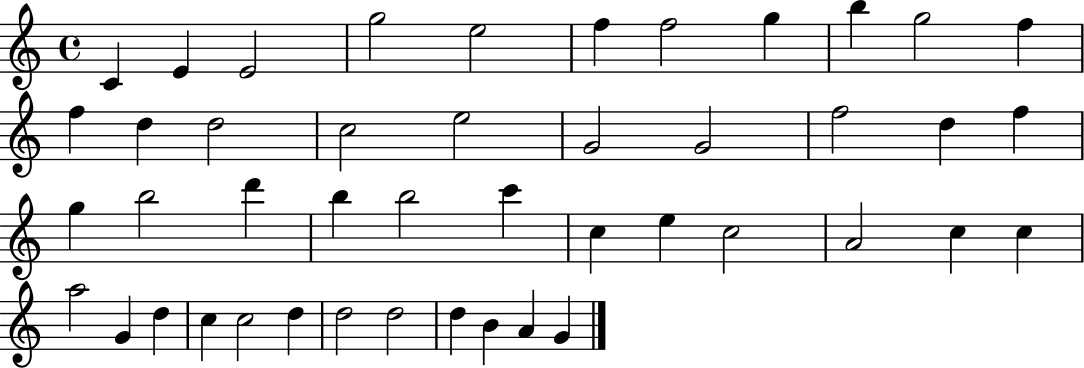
X:1
T:
M:C
L:1/8
K:C
C2 E2 E4 | g4 e4 | f2 f4 g2 | b2 g4 f2 |
f2 d2 d4 | c4 e4 | G4 G4 | f4 d2 f2 |
g2 b4 d'2 | b2 b4 c'2 | c2 e2 c4 | A4 c2 c2 |
a4 G2 d2 | c2 c4 d2 | d4 d4 | d2 B2 A2 G2 |]